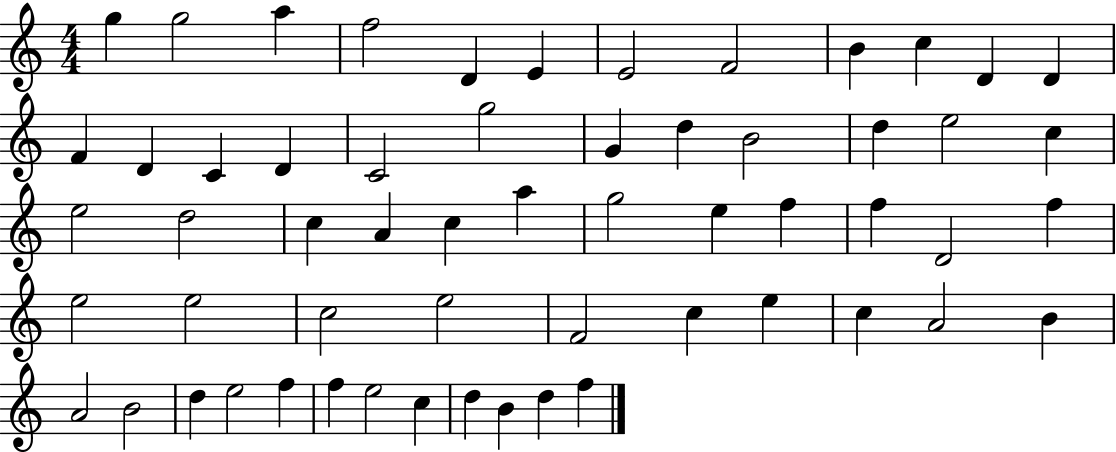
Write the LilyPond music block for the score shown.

{
  \clef treble
  \numericTimeSignature
  \time 4/4
  \key c \major
  g''4 g''2 a''4 | f''2 d'4 e'4 | e'2 f'2 | b'4 c''4 d'4 d'4 | \break f'4 d'4 c'4 d'4 | c'2 g''2 | g'4 d''4 b'2 | d''4 e''2 c''4 | \break e''2 d''2 | c''4 a'4 c''4 a''4 | g''2 e''4 f''4 | f''4 d'2 f''4 | \break e''2 e''2 | c''2 e''2 | f'2 c''4 e''4 | c''4 a'2 b'4 | \break a'2 b'2 | d''4 e''2 f''4 | f''4 e''2 c''4 | d''4 b'4 d''4 f''4 | \break \bar "|."
}